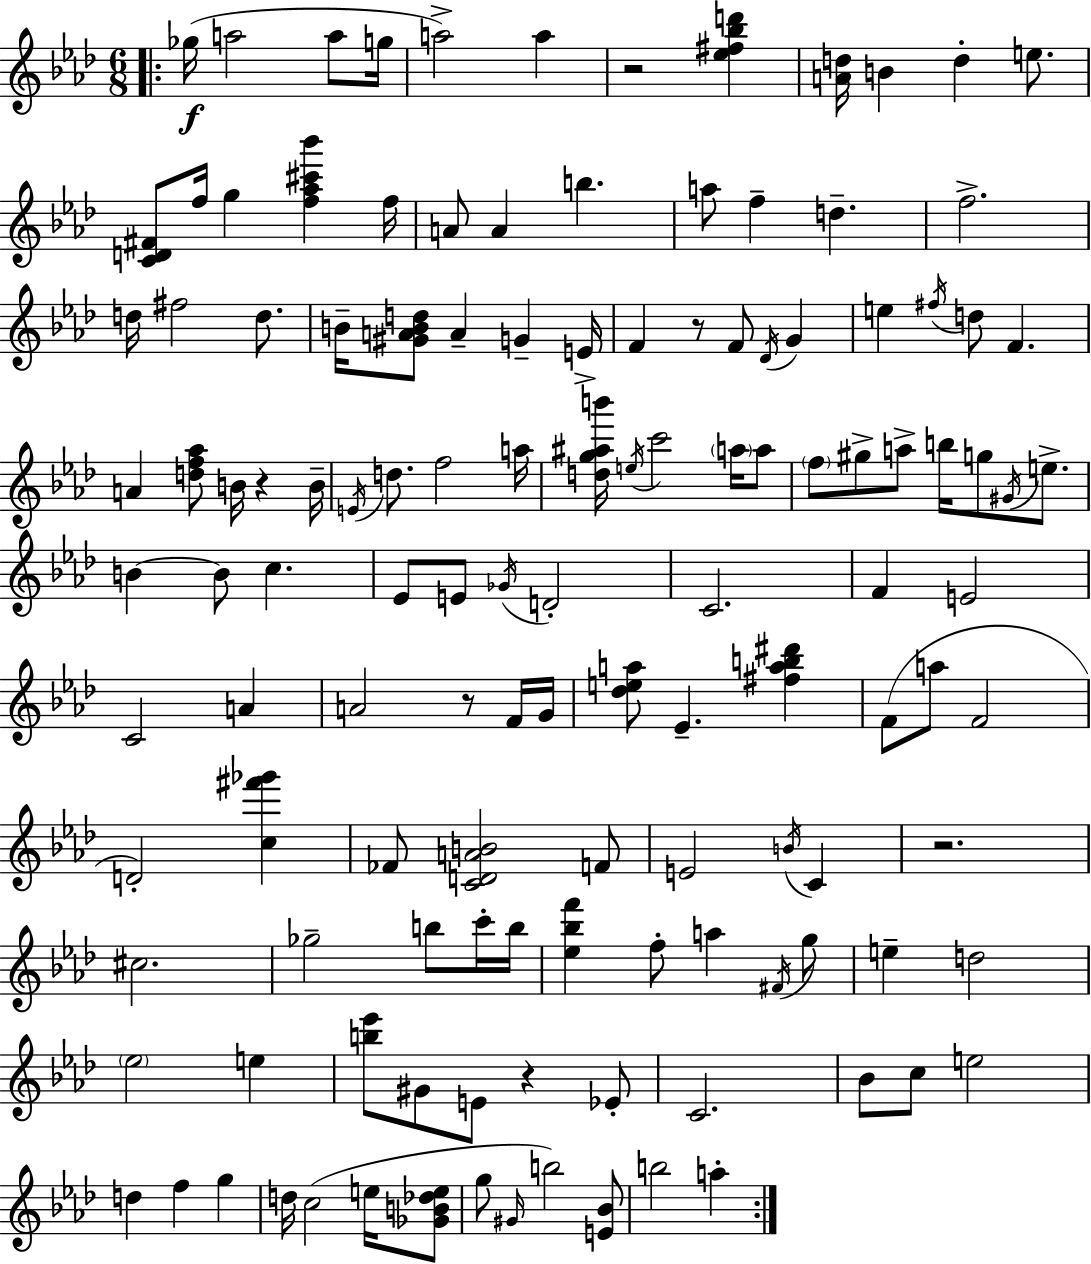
{
  \clef treble
  \numericTimeSignature
  \time 6/8
  \key f \minor
  \repeat volta 2 { \bar ".|:" ges''16(\f a''2 a''8 g''16 | a''2->) a''4 | r2 <ees'' fis'' bes'' d'''>4 | <a' d''>16 b'4 d''4-. e''8. | \break <c' d' fis'>8 f''16 g''4 <f'' aes'' cis''' bes'''>4 f''16 | a'8 a'4 b''4. | a''8 f''4-- d''4.-- | f''2.-> | \break d''16 fis''2 d''8. | b'16-- <gis' a' b' d''>8 a'4-- g'4-- e'16-> | f'4 r8 f'8 \acciaccatura { des'16 } g'4 | e''4 \acciaccatura { fis''16 } d''8 f'4. | \break a'4 <d'' f'' aes''>8 b'16 r4 b'16-- | \acciaccatura { e'16 } d''8. f''2 a''16 | <d'' g'' ais'' b'''>16 \acciaccatura { e''16 } c'''2 \parenthesize a''16 a''8 | \parenthesize f''8 gis''8-> a''8-> b''16 g''8 \acciaccatura { gis'16 } e''8.-> | \break b'4~ b'8 c''4. | ees'8 e'8 \acciaccatura { ges'16 } d'2-. | c'2. | f'4 e'2 | \break c'2 a'4 | a'2 r8 f'16 g'16 | <des'' e'' a''>8 ees'4.-- <fis'' a'' b'' dis'''>4 | f'8( a''8 f'2 | \break d'2-.) <c'' fis''' ges'''>4 | fes'8 <c' d' a' b'>2 f'8 | e'2 \acciaccatura { b'16 } c'4 | r2. | \break cis''2. | ges''2-- b''8 c'''16-. b''16 | <ees'' bes'' f'''>4 f''8-. a''4 \acciaccatura { fis'16 } g''8 | e''4-- d''2 | \break \parenthesize ees''2 e''4 | <b'' ees'''>8 gis'8 e'8 r4 ees'8-. | c'2. | bes'8 c''8 e''2 | \break d''4 f''4 g''4 | d''16 c''2( e''16 <ges' b' des'' e''>8 | g''8 \grace { gis'16 } b''2) <e' bes'>8 | b''2 a''4-. | \break }
}